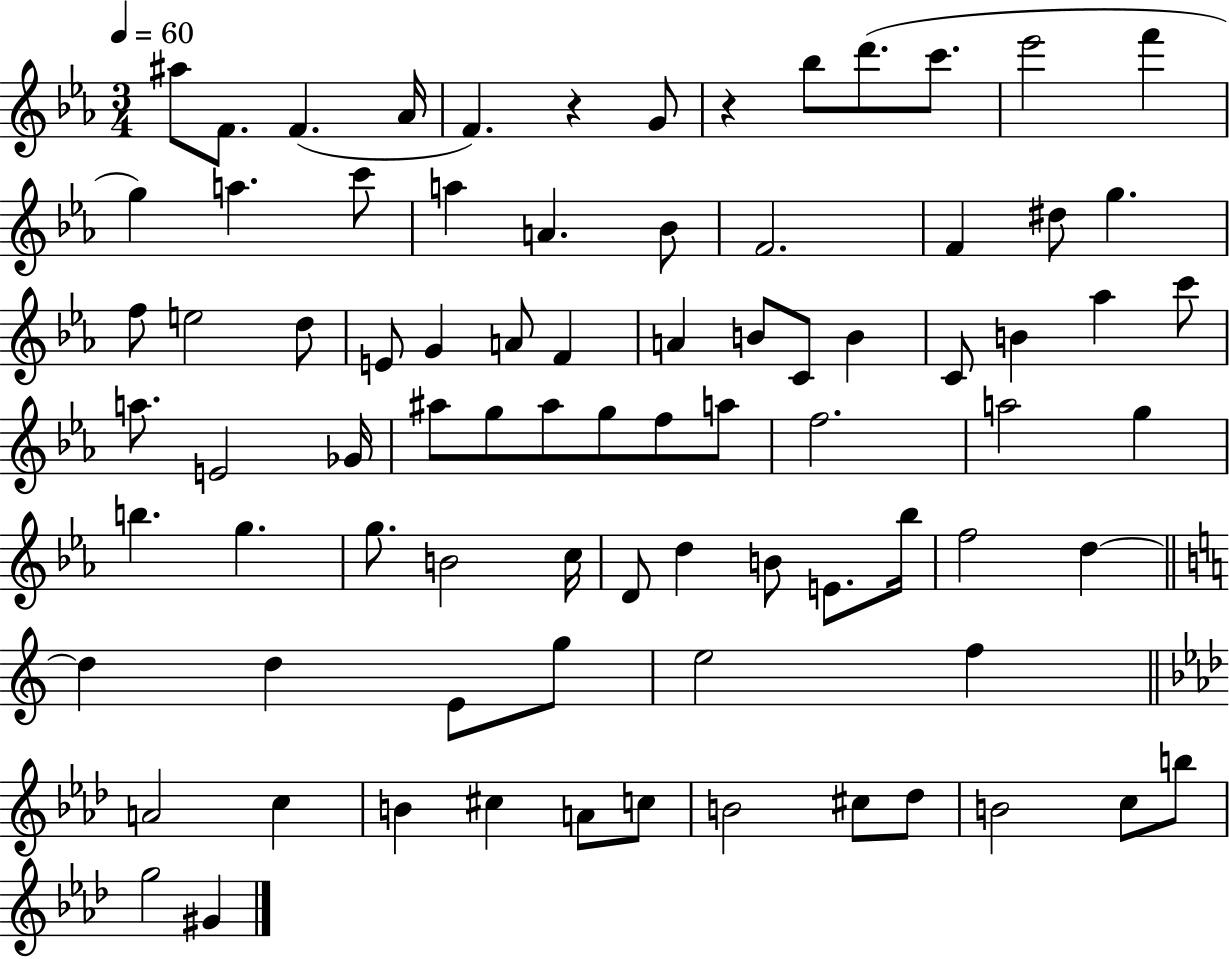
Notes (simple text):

A#5/e F4/e. F4/q. Ab4/s F4/q. R/q G4/e R/q Bb5/e D6/e. C6/e. Eb6/h F6/q G5/q A5/q. C6/e A5/q A4/q. Bb4/e F4/h. F4/q D#5/e G5/q. F5/e E5/h D5/e E4/e G4/q A4/e F4/q A4/q B4/e C4/e B4/q C4/e B4/q Ab5/q C6/e A5/e. E4/h Gb4/s A#5/e G5/e A#5/e G5/e F5/e A5/e F5/h. A5/h G5/q B5/q. G5/q. G5/e. B4/h C5/s D4/e D5/q B4/e E4/e. Bb5/s F5/h D5/q D5/q D5/q E4/e G5/e E5/h F5/q A4/h C5/q B4/q C#5/q A4/e C5/e B4/h C#5/e Db5/e B4/h C5/e B5/e G5/h G#4/q